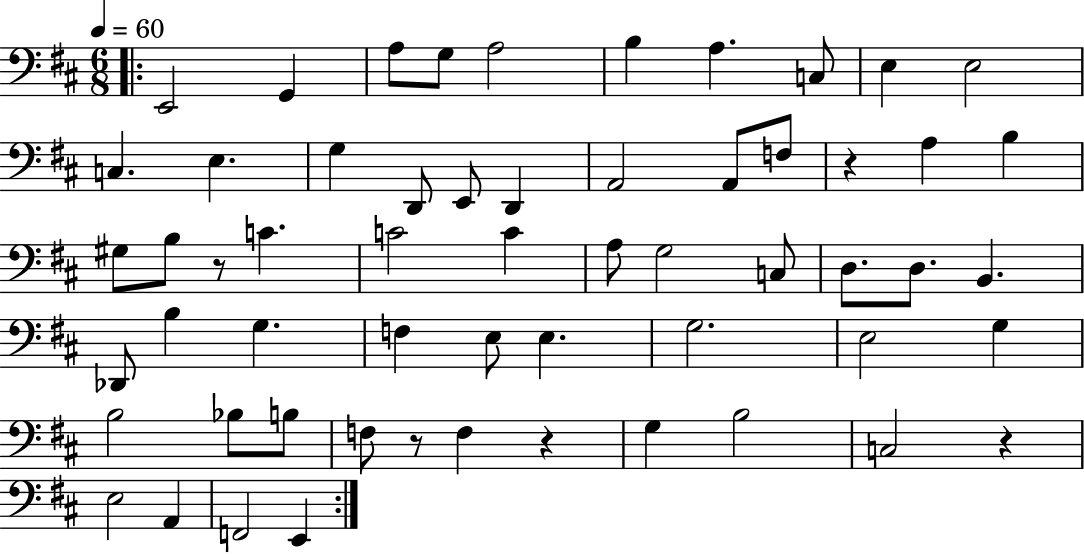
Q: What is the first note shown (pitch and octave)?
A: E2